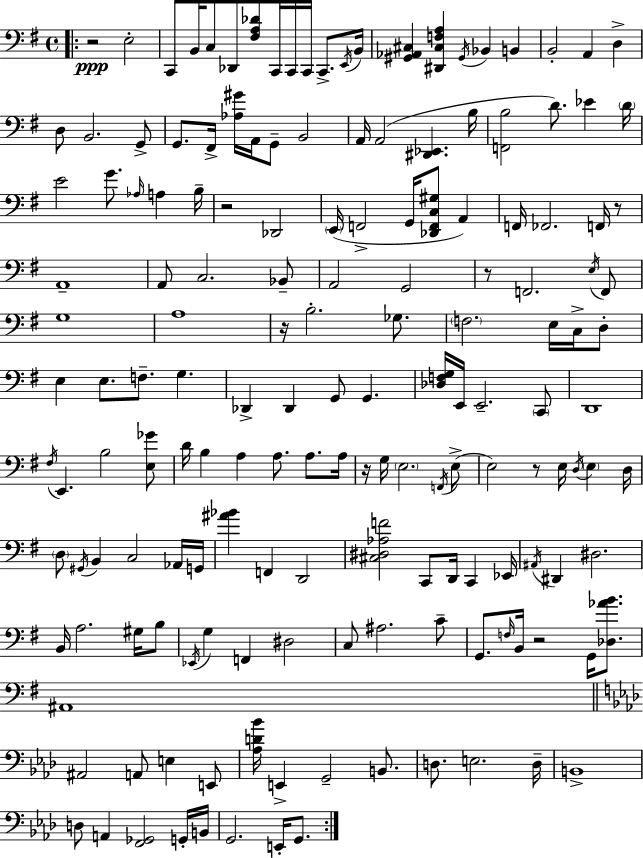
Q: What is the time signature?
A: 4/4